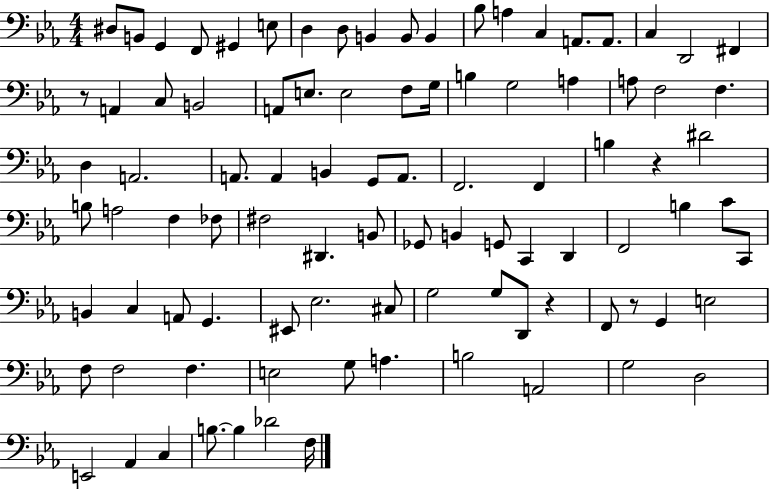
{
  \clef bass
  \numericTimeSignature
  \time 4/4
  \key ees \major
  dis8 b,8 g,4 f,8 gis,4 e8 | d4 d8 b,4 b,8 b,4 | bes8 a4 c4 a,8. a,8. | c4 d,2 fis,4 | \break r8 a,4 c8 b,2 | a,8 e8. e2 f8 g16 | b4 g2 a4 | a8 f2 f4. | \break d4 a,2. | a,8. a,4 b,4 g,8 a,8. | f,2. f,4 | b4 r4 dis'2 | \break b8 a2 f4 fes8 | fis2 dis,4. b,8 | ges,8 b,4 g,8 c,4 d,4 | f,2 b4 c'8 c,8 | \break b,4 c4 a,8 g,4. | eis,8 ees2. cis8 | g2 g8 d,8 r4 | f,8 r8 g,4 e2 | \break f8 f2 f4. | e2 g8 a4. | b2 a,2 | g2 d2 | \break e,2 aes,4 c4 | b8.~ b4 des'2 f16 | \bar "|."
}